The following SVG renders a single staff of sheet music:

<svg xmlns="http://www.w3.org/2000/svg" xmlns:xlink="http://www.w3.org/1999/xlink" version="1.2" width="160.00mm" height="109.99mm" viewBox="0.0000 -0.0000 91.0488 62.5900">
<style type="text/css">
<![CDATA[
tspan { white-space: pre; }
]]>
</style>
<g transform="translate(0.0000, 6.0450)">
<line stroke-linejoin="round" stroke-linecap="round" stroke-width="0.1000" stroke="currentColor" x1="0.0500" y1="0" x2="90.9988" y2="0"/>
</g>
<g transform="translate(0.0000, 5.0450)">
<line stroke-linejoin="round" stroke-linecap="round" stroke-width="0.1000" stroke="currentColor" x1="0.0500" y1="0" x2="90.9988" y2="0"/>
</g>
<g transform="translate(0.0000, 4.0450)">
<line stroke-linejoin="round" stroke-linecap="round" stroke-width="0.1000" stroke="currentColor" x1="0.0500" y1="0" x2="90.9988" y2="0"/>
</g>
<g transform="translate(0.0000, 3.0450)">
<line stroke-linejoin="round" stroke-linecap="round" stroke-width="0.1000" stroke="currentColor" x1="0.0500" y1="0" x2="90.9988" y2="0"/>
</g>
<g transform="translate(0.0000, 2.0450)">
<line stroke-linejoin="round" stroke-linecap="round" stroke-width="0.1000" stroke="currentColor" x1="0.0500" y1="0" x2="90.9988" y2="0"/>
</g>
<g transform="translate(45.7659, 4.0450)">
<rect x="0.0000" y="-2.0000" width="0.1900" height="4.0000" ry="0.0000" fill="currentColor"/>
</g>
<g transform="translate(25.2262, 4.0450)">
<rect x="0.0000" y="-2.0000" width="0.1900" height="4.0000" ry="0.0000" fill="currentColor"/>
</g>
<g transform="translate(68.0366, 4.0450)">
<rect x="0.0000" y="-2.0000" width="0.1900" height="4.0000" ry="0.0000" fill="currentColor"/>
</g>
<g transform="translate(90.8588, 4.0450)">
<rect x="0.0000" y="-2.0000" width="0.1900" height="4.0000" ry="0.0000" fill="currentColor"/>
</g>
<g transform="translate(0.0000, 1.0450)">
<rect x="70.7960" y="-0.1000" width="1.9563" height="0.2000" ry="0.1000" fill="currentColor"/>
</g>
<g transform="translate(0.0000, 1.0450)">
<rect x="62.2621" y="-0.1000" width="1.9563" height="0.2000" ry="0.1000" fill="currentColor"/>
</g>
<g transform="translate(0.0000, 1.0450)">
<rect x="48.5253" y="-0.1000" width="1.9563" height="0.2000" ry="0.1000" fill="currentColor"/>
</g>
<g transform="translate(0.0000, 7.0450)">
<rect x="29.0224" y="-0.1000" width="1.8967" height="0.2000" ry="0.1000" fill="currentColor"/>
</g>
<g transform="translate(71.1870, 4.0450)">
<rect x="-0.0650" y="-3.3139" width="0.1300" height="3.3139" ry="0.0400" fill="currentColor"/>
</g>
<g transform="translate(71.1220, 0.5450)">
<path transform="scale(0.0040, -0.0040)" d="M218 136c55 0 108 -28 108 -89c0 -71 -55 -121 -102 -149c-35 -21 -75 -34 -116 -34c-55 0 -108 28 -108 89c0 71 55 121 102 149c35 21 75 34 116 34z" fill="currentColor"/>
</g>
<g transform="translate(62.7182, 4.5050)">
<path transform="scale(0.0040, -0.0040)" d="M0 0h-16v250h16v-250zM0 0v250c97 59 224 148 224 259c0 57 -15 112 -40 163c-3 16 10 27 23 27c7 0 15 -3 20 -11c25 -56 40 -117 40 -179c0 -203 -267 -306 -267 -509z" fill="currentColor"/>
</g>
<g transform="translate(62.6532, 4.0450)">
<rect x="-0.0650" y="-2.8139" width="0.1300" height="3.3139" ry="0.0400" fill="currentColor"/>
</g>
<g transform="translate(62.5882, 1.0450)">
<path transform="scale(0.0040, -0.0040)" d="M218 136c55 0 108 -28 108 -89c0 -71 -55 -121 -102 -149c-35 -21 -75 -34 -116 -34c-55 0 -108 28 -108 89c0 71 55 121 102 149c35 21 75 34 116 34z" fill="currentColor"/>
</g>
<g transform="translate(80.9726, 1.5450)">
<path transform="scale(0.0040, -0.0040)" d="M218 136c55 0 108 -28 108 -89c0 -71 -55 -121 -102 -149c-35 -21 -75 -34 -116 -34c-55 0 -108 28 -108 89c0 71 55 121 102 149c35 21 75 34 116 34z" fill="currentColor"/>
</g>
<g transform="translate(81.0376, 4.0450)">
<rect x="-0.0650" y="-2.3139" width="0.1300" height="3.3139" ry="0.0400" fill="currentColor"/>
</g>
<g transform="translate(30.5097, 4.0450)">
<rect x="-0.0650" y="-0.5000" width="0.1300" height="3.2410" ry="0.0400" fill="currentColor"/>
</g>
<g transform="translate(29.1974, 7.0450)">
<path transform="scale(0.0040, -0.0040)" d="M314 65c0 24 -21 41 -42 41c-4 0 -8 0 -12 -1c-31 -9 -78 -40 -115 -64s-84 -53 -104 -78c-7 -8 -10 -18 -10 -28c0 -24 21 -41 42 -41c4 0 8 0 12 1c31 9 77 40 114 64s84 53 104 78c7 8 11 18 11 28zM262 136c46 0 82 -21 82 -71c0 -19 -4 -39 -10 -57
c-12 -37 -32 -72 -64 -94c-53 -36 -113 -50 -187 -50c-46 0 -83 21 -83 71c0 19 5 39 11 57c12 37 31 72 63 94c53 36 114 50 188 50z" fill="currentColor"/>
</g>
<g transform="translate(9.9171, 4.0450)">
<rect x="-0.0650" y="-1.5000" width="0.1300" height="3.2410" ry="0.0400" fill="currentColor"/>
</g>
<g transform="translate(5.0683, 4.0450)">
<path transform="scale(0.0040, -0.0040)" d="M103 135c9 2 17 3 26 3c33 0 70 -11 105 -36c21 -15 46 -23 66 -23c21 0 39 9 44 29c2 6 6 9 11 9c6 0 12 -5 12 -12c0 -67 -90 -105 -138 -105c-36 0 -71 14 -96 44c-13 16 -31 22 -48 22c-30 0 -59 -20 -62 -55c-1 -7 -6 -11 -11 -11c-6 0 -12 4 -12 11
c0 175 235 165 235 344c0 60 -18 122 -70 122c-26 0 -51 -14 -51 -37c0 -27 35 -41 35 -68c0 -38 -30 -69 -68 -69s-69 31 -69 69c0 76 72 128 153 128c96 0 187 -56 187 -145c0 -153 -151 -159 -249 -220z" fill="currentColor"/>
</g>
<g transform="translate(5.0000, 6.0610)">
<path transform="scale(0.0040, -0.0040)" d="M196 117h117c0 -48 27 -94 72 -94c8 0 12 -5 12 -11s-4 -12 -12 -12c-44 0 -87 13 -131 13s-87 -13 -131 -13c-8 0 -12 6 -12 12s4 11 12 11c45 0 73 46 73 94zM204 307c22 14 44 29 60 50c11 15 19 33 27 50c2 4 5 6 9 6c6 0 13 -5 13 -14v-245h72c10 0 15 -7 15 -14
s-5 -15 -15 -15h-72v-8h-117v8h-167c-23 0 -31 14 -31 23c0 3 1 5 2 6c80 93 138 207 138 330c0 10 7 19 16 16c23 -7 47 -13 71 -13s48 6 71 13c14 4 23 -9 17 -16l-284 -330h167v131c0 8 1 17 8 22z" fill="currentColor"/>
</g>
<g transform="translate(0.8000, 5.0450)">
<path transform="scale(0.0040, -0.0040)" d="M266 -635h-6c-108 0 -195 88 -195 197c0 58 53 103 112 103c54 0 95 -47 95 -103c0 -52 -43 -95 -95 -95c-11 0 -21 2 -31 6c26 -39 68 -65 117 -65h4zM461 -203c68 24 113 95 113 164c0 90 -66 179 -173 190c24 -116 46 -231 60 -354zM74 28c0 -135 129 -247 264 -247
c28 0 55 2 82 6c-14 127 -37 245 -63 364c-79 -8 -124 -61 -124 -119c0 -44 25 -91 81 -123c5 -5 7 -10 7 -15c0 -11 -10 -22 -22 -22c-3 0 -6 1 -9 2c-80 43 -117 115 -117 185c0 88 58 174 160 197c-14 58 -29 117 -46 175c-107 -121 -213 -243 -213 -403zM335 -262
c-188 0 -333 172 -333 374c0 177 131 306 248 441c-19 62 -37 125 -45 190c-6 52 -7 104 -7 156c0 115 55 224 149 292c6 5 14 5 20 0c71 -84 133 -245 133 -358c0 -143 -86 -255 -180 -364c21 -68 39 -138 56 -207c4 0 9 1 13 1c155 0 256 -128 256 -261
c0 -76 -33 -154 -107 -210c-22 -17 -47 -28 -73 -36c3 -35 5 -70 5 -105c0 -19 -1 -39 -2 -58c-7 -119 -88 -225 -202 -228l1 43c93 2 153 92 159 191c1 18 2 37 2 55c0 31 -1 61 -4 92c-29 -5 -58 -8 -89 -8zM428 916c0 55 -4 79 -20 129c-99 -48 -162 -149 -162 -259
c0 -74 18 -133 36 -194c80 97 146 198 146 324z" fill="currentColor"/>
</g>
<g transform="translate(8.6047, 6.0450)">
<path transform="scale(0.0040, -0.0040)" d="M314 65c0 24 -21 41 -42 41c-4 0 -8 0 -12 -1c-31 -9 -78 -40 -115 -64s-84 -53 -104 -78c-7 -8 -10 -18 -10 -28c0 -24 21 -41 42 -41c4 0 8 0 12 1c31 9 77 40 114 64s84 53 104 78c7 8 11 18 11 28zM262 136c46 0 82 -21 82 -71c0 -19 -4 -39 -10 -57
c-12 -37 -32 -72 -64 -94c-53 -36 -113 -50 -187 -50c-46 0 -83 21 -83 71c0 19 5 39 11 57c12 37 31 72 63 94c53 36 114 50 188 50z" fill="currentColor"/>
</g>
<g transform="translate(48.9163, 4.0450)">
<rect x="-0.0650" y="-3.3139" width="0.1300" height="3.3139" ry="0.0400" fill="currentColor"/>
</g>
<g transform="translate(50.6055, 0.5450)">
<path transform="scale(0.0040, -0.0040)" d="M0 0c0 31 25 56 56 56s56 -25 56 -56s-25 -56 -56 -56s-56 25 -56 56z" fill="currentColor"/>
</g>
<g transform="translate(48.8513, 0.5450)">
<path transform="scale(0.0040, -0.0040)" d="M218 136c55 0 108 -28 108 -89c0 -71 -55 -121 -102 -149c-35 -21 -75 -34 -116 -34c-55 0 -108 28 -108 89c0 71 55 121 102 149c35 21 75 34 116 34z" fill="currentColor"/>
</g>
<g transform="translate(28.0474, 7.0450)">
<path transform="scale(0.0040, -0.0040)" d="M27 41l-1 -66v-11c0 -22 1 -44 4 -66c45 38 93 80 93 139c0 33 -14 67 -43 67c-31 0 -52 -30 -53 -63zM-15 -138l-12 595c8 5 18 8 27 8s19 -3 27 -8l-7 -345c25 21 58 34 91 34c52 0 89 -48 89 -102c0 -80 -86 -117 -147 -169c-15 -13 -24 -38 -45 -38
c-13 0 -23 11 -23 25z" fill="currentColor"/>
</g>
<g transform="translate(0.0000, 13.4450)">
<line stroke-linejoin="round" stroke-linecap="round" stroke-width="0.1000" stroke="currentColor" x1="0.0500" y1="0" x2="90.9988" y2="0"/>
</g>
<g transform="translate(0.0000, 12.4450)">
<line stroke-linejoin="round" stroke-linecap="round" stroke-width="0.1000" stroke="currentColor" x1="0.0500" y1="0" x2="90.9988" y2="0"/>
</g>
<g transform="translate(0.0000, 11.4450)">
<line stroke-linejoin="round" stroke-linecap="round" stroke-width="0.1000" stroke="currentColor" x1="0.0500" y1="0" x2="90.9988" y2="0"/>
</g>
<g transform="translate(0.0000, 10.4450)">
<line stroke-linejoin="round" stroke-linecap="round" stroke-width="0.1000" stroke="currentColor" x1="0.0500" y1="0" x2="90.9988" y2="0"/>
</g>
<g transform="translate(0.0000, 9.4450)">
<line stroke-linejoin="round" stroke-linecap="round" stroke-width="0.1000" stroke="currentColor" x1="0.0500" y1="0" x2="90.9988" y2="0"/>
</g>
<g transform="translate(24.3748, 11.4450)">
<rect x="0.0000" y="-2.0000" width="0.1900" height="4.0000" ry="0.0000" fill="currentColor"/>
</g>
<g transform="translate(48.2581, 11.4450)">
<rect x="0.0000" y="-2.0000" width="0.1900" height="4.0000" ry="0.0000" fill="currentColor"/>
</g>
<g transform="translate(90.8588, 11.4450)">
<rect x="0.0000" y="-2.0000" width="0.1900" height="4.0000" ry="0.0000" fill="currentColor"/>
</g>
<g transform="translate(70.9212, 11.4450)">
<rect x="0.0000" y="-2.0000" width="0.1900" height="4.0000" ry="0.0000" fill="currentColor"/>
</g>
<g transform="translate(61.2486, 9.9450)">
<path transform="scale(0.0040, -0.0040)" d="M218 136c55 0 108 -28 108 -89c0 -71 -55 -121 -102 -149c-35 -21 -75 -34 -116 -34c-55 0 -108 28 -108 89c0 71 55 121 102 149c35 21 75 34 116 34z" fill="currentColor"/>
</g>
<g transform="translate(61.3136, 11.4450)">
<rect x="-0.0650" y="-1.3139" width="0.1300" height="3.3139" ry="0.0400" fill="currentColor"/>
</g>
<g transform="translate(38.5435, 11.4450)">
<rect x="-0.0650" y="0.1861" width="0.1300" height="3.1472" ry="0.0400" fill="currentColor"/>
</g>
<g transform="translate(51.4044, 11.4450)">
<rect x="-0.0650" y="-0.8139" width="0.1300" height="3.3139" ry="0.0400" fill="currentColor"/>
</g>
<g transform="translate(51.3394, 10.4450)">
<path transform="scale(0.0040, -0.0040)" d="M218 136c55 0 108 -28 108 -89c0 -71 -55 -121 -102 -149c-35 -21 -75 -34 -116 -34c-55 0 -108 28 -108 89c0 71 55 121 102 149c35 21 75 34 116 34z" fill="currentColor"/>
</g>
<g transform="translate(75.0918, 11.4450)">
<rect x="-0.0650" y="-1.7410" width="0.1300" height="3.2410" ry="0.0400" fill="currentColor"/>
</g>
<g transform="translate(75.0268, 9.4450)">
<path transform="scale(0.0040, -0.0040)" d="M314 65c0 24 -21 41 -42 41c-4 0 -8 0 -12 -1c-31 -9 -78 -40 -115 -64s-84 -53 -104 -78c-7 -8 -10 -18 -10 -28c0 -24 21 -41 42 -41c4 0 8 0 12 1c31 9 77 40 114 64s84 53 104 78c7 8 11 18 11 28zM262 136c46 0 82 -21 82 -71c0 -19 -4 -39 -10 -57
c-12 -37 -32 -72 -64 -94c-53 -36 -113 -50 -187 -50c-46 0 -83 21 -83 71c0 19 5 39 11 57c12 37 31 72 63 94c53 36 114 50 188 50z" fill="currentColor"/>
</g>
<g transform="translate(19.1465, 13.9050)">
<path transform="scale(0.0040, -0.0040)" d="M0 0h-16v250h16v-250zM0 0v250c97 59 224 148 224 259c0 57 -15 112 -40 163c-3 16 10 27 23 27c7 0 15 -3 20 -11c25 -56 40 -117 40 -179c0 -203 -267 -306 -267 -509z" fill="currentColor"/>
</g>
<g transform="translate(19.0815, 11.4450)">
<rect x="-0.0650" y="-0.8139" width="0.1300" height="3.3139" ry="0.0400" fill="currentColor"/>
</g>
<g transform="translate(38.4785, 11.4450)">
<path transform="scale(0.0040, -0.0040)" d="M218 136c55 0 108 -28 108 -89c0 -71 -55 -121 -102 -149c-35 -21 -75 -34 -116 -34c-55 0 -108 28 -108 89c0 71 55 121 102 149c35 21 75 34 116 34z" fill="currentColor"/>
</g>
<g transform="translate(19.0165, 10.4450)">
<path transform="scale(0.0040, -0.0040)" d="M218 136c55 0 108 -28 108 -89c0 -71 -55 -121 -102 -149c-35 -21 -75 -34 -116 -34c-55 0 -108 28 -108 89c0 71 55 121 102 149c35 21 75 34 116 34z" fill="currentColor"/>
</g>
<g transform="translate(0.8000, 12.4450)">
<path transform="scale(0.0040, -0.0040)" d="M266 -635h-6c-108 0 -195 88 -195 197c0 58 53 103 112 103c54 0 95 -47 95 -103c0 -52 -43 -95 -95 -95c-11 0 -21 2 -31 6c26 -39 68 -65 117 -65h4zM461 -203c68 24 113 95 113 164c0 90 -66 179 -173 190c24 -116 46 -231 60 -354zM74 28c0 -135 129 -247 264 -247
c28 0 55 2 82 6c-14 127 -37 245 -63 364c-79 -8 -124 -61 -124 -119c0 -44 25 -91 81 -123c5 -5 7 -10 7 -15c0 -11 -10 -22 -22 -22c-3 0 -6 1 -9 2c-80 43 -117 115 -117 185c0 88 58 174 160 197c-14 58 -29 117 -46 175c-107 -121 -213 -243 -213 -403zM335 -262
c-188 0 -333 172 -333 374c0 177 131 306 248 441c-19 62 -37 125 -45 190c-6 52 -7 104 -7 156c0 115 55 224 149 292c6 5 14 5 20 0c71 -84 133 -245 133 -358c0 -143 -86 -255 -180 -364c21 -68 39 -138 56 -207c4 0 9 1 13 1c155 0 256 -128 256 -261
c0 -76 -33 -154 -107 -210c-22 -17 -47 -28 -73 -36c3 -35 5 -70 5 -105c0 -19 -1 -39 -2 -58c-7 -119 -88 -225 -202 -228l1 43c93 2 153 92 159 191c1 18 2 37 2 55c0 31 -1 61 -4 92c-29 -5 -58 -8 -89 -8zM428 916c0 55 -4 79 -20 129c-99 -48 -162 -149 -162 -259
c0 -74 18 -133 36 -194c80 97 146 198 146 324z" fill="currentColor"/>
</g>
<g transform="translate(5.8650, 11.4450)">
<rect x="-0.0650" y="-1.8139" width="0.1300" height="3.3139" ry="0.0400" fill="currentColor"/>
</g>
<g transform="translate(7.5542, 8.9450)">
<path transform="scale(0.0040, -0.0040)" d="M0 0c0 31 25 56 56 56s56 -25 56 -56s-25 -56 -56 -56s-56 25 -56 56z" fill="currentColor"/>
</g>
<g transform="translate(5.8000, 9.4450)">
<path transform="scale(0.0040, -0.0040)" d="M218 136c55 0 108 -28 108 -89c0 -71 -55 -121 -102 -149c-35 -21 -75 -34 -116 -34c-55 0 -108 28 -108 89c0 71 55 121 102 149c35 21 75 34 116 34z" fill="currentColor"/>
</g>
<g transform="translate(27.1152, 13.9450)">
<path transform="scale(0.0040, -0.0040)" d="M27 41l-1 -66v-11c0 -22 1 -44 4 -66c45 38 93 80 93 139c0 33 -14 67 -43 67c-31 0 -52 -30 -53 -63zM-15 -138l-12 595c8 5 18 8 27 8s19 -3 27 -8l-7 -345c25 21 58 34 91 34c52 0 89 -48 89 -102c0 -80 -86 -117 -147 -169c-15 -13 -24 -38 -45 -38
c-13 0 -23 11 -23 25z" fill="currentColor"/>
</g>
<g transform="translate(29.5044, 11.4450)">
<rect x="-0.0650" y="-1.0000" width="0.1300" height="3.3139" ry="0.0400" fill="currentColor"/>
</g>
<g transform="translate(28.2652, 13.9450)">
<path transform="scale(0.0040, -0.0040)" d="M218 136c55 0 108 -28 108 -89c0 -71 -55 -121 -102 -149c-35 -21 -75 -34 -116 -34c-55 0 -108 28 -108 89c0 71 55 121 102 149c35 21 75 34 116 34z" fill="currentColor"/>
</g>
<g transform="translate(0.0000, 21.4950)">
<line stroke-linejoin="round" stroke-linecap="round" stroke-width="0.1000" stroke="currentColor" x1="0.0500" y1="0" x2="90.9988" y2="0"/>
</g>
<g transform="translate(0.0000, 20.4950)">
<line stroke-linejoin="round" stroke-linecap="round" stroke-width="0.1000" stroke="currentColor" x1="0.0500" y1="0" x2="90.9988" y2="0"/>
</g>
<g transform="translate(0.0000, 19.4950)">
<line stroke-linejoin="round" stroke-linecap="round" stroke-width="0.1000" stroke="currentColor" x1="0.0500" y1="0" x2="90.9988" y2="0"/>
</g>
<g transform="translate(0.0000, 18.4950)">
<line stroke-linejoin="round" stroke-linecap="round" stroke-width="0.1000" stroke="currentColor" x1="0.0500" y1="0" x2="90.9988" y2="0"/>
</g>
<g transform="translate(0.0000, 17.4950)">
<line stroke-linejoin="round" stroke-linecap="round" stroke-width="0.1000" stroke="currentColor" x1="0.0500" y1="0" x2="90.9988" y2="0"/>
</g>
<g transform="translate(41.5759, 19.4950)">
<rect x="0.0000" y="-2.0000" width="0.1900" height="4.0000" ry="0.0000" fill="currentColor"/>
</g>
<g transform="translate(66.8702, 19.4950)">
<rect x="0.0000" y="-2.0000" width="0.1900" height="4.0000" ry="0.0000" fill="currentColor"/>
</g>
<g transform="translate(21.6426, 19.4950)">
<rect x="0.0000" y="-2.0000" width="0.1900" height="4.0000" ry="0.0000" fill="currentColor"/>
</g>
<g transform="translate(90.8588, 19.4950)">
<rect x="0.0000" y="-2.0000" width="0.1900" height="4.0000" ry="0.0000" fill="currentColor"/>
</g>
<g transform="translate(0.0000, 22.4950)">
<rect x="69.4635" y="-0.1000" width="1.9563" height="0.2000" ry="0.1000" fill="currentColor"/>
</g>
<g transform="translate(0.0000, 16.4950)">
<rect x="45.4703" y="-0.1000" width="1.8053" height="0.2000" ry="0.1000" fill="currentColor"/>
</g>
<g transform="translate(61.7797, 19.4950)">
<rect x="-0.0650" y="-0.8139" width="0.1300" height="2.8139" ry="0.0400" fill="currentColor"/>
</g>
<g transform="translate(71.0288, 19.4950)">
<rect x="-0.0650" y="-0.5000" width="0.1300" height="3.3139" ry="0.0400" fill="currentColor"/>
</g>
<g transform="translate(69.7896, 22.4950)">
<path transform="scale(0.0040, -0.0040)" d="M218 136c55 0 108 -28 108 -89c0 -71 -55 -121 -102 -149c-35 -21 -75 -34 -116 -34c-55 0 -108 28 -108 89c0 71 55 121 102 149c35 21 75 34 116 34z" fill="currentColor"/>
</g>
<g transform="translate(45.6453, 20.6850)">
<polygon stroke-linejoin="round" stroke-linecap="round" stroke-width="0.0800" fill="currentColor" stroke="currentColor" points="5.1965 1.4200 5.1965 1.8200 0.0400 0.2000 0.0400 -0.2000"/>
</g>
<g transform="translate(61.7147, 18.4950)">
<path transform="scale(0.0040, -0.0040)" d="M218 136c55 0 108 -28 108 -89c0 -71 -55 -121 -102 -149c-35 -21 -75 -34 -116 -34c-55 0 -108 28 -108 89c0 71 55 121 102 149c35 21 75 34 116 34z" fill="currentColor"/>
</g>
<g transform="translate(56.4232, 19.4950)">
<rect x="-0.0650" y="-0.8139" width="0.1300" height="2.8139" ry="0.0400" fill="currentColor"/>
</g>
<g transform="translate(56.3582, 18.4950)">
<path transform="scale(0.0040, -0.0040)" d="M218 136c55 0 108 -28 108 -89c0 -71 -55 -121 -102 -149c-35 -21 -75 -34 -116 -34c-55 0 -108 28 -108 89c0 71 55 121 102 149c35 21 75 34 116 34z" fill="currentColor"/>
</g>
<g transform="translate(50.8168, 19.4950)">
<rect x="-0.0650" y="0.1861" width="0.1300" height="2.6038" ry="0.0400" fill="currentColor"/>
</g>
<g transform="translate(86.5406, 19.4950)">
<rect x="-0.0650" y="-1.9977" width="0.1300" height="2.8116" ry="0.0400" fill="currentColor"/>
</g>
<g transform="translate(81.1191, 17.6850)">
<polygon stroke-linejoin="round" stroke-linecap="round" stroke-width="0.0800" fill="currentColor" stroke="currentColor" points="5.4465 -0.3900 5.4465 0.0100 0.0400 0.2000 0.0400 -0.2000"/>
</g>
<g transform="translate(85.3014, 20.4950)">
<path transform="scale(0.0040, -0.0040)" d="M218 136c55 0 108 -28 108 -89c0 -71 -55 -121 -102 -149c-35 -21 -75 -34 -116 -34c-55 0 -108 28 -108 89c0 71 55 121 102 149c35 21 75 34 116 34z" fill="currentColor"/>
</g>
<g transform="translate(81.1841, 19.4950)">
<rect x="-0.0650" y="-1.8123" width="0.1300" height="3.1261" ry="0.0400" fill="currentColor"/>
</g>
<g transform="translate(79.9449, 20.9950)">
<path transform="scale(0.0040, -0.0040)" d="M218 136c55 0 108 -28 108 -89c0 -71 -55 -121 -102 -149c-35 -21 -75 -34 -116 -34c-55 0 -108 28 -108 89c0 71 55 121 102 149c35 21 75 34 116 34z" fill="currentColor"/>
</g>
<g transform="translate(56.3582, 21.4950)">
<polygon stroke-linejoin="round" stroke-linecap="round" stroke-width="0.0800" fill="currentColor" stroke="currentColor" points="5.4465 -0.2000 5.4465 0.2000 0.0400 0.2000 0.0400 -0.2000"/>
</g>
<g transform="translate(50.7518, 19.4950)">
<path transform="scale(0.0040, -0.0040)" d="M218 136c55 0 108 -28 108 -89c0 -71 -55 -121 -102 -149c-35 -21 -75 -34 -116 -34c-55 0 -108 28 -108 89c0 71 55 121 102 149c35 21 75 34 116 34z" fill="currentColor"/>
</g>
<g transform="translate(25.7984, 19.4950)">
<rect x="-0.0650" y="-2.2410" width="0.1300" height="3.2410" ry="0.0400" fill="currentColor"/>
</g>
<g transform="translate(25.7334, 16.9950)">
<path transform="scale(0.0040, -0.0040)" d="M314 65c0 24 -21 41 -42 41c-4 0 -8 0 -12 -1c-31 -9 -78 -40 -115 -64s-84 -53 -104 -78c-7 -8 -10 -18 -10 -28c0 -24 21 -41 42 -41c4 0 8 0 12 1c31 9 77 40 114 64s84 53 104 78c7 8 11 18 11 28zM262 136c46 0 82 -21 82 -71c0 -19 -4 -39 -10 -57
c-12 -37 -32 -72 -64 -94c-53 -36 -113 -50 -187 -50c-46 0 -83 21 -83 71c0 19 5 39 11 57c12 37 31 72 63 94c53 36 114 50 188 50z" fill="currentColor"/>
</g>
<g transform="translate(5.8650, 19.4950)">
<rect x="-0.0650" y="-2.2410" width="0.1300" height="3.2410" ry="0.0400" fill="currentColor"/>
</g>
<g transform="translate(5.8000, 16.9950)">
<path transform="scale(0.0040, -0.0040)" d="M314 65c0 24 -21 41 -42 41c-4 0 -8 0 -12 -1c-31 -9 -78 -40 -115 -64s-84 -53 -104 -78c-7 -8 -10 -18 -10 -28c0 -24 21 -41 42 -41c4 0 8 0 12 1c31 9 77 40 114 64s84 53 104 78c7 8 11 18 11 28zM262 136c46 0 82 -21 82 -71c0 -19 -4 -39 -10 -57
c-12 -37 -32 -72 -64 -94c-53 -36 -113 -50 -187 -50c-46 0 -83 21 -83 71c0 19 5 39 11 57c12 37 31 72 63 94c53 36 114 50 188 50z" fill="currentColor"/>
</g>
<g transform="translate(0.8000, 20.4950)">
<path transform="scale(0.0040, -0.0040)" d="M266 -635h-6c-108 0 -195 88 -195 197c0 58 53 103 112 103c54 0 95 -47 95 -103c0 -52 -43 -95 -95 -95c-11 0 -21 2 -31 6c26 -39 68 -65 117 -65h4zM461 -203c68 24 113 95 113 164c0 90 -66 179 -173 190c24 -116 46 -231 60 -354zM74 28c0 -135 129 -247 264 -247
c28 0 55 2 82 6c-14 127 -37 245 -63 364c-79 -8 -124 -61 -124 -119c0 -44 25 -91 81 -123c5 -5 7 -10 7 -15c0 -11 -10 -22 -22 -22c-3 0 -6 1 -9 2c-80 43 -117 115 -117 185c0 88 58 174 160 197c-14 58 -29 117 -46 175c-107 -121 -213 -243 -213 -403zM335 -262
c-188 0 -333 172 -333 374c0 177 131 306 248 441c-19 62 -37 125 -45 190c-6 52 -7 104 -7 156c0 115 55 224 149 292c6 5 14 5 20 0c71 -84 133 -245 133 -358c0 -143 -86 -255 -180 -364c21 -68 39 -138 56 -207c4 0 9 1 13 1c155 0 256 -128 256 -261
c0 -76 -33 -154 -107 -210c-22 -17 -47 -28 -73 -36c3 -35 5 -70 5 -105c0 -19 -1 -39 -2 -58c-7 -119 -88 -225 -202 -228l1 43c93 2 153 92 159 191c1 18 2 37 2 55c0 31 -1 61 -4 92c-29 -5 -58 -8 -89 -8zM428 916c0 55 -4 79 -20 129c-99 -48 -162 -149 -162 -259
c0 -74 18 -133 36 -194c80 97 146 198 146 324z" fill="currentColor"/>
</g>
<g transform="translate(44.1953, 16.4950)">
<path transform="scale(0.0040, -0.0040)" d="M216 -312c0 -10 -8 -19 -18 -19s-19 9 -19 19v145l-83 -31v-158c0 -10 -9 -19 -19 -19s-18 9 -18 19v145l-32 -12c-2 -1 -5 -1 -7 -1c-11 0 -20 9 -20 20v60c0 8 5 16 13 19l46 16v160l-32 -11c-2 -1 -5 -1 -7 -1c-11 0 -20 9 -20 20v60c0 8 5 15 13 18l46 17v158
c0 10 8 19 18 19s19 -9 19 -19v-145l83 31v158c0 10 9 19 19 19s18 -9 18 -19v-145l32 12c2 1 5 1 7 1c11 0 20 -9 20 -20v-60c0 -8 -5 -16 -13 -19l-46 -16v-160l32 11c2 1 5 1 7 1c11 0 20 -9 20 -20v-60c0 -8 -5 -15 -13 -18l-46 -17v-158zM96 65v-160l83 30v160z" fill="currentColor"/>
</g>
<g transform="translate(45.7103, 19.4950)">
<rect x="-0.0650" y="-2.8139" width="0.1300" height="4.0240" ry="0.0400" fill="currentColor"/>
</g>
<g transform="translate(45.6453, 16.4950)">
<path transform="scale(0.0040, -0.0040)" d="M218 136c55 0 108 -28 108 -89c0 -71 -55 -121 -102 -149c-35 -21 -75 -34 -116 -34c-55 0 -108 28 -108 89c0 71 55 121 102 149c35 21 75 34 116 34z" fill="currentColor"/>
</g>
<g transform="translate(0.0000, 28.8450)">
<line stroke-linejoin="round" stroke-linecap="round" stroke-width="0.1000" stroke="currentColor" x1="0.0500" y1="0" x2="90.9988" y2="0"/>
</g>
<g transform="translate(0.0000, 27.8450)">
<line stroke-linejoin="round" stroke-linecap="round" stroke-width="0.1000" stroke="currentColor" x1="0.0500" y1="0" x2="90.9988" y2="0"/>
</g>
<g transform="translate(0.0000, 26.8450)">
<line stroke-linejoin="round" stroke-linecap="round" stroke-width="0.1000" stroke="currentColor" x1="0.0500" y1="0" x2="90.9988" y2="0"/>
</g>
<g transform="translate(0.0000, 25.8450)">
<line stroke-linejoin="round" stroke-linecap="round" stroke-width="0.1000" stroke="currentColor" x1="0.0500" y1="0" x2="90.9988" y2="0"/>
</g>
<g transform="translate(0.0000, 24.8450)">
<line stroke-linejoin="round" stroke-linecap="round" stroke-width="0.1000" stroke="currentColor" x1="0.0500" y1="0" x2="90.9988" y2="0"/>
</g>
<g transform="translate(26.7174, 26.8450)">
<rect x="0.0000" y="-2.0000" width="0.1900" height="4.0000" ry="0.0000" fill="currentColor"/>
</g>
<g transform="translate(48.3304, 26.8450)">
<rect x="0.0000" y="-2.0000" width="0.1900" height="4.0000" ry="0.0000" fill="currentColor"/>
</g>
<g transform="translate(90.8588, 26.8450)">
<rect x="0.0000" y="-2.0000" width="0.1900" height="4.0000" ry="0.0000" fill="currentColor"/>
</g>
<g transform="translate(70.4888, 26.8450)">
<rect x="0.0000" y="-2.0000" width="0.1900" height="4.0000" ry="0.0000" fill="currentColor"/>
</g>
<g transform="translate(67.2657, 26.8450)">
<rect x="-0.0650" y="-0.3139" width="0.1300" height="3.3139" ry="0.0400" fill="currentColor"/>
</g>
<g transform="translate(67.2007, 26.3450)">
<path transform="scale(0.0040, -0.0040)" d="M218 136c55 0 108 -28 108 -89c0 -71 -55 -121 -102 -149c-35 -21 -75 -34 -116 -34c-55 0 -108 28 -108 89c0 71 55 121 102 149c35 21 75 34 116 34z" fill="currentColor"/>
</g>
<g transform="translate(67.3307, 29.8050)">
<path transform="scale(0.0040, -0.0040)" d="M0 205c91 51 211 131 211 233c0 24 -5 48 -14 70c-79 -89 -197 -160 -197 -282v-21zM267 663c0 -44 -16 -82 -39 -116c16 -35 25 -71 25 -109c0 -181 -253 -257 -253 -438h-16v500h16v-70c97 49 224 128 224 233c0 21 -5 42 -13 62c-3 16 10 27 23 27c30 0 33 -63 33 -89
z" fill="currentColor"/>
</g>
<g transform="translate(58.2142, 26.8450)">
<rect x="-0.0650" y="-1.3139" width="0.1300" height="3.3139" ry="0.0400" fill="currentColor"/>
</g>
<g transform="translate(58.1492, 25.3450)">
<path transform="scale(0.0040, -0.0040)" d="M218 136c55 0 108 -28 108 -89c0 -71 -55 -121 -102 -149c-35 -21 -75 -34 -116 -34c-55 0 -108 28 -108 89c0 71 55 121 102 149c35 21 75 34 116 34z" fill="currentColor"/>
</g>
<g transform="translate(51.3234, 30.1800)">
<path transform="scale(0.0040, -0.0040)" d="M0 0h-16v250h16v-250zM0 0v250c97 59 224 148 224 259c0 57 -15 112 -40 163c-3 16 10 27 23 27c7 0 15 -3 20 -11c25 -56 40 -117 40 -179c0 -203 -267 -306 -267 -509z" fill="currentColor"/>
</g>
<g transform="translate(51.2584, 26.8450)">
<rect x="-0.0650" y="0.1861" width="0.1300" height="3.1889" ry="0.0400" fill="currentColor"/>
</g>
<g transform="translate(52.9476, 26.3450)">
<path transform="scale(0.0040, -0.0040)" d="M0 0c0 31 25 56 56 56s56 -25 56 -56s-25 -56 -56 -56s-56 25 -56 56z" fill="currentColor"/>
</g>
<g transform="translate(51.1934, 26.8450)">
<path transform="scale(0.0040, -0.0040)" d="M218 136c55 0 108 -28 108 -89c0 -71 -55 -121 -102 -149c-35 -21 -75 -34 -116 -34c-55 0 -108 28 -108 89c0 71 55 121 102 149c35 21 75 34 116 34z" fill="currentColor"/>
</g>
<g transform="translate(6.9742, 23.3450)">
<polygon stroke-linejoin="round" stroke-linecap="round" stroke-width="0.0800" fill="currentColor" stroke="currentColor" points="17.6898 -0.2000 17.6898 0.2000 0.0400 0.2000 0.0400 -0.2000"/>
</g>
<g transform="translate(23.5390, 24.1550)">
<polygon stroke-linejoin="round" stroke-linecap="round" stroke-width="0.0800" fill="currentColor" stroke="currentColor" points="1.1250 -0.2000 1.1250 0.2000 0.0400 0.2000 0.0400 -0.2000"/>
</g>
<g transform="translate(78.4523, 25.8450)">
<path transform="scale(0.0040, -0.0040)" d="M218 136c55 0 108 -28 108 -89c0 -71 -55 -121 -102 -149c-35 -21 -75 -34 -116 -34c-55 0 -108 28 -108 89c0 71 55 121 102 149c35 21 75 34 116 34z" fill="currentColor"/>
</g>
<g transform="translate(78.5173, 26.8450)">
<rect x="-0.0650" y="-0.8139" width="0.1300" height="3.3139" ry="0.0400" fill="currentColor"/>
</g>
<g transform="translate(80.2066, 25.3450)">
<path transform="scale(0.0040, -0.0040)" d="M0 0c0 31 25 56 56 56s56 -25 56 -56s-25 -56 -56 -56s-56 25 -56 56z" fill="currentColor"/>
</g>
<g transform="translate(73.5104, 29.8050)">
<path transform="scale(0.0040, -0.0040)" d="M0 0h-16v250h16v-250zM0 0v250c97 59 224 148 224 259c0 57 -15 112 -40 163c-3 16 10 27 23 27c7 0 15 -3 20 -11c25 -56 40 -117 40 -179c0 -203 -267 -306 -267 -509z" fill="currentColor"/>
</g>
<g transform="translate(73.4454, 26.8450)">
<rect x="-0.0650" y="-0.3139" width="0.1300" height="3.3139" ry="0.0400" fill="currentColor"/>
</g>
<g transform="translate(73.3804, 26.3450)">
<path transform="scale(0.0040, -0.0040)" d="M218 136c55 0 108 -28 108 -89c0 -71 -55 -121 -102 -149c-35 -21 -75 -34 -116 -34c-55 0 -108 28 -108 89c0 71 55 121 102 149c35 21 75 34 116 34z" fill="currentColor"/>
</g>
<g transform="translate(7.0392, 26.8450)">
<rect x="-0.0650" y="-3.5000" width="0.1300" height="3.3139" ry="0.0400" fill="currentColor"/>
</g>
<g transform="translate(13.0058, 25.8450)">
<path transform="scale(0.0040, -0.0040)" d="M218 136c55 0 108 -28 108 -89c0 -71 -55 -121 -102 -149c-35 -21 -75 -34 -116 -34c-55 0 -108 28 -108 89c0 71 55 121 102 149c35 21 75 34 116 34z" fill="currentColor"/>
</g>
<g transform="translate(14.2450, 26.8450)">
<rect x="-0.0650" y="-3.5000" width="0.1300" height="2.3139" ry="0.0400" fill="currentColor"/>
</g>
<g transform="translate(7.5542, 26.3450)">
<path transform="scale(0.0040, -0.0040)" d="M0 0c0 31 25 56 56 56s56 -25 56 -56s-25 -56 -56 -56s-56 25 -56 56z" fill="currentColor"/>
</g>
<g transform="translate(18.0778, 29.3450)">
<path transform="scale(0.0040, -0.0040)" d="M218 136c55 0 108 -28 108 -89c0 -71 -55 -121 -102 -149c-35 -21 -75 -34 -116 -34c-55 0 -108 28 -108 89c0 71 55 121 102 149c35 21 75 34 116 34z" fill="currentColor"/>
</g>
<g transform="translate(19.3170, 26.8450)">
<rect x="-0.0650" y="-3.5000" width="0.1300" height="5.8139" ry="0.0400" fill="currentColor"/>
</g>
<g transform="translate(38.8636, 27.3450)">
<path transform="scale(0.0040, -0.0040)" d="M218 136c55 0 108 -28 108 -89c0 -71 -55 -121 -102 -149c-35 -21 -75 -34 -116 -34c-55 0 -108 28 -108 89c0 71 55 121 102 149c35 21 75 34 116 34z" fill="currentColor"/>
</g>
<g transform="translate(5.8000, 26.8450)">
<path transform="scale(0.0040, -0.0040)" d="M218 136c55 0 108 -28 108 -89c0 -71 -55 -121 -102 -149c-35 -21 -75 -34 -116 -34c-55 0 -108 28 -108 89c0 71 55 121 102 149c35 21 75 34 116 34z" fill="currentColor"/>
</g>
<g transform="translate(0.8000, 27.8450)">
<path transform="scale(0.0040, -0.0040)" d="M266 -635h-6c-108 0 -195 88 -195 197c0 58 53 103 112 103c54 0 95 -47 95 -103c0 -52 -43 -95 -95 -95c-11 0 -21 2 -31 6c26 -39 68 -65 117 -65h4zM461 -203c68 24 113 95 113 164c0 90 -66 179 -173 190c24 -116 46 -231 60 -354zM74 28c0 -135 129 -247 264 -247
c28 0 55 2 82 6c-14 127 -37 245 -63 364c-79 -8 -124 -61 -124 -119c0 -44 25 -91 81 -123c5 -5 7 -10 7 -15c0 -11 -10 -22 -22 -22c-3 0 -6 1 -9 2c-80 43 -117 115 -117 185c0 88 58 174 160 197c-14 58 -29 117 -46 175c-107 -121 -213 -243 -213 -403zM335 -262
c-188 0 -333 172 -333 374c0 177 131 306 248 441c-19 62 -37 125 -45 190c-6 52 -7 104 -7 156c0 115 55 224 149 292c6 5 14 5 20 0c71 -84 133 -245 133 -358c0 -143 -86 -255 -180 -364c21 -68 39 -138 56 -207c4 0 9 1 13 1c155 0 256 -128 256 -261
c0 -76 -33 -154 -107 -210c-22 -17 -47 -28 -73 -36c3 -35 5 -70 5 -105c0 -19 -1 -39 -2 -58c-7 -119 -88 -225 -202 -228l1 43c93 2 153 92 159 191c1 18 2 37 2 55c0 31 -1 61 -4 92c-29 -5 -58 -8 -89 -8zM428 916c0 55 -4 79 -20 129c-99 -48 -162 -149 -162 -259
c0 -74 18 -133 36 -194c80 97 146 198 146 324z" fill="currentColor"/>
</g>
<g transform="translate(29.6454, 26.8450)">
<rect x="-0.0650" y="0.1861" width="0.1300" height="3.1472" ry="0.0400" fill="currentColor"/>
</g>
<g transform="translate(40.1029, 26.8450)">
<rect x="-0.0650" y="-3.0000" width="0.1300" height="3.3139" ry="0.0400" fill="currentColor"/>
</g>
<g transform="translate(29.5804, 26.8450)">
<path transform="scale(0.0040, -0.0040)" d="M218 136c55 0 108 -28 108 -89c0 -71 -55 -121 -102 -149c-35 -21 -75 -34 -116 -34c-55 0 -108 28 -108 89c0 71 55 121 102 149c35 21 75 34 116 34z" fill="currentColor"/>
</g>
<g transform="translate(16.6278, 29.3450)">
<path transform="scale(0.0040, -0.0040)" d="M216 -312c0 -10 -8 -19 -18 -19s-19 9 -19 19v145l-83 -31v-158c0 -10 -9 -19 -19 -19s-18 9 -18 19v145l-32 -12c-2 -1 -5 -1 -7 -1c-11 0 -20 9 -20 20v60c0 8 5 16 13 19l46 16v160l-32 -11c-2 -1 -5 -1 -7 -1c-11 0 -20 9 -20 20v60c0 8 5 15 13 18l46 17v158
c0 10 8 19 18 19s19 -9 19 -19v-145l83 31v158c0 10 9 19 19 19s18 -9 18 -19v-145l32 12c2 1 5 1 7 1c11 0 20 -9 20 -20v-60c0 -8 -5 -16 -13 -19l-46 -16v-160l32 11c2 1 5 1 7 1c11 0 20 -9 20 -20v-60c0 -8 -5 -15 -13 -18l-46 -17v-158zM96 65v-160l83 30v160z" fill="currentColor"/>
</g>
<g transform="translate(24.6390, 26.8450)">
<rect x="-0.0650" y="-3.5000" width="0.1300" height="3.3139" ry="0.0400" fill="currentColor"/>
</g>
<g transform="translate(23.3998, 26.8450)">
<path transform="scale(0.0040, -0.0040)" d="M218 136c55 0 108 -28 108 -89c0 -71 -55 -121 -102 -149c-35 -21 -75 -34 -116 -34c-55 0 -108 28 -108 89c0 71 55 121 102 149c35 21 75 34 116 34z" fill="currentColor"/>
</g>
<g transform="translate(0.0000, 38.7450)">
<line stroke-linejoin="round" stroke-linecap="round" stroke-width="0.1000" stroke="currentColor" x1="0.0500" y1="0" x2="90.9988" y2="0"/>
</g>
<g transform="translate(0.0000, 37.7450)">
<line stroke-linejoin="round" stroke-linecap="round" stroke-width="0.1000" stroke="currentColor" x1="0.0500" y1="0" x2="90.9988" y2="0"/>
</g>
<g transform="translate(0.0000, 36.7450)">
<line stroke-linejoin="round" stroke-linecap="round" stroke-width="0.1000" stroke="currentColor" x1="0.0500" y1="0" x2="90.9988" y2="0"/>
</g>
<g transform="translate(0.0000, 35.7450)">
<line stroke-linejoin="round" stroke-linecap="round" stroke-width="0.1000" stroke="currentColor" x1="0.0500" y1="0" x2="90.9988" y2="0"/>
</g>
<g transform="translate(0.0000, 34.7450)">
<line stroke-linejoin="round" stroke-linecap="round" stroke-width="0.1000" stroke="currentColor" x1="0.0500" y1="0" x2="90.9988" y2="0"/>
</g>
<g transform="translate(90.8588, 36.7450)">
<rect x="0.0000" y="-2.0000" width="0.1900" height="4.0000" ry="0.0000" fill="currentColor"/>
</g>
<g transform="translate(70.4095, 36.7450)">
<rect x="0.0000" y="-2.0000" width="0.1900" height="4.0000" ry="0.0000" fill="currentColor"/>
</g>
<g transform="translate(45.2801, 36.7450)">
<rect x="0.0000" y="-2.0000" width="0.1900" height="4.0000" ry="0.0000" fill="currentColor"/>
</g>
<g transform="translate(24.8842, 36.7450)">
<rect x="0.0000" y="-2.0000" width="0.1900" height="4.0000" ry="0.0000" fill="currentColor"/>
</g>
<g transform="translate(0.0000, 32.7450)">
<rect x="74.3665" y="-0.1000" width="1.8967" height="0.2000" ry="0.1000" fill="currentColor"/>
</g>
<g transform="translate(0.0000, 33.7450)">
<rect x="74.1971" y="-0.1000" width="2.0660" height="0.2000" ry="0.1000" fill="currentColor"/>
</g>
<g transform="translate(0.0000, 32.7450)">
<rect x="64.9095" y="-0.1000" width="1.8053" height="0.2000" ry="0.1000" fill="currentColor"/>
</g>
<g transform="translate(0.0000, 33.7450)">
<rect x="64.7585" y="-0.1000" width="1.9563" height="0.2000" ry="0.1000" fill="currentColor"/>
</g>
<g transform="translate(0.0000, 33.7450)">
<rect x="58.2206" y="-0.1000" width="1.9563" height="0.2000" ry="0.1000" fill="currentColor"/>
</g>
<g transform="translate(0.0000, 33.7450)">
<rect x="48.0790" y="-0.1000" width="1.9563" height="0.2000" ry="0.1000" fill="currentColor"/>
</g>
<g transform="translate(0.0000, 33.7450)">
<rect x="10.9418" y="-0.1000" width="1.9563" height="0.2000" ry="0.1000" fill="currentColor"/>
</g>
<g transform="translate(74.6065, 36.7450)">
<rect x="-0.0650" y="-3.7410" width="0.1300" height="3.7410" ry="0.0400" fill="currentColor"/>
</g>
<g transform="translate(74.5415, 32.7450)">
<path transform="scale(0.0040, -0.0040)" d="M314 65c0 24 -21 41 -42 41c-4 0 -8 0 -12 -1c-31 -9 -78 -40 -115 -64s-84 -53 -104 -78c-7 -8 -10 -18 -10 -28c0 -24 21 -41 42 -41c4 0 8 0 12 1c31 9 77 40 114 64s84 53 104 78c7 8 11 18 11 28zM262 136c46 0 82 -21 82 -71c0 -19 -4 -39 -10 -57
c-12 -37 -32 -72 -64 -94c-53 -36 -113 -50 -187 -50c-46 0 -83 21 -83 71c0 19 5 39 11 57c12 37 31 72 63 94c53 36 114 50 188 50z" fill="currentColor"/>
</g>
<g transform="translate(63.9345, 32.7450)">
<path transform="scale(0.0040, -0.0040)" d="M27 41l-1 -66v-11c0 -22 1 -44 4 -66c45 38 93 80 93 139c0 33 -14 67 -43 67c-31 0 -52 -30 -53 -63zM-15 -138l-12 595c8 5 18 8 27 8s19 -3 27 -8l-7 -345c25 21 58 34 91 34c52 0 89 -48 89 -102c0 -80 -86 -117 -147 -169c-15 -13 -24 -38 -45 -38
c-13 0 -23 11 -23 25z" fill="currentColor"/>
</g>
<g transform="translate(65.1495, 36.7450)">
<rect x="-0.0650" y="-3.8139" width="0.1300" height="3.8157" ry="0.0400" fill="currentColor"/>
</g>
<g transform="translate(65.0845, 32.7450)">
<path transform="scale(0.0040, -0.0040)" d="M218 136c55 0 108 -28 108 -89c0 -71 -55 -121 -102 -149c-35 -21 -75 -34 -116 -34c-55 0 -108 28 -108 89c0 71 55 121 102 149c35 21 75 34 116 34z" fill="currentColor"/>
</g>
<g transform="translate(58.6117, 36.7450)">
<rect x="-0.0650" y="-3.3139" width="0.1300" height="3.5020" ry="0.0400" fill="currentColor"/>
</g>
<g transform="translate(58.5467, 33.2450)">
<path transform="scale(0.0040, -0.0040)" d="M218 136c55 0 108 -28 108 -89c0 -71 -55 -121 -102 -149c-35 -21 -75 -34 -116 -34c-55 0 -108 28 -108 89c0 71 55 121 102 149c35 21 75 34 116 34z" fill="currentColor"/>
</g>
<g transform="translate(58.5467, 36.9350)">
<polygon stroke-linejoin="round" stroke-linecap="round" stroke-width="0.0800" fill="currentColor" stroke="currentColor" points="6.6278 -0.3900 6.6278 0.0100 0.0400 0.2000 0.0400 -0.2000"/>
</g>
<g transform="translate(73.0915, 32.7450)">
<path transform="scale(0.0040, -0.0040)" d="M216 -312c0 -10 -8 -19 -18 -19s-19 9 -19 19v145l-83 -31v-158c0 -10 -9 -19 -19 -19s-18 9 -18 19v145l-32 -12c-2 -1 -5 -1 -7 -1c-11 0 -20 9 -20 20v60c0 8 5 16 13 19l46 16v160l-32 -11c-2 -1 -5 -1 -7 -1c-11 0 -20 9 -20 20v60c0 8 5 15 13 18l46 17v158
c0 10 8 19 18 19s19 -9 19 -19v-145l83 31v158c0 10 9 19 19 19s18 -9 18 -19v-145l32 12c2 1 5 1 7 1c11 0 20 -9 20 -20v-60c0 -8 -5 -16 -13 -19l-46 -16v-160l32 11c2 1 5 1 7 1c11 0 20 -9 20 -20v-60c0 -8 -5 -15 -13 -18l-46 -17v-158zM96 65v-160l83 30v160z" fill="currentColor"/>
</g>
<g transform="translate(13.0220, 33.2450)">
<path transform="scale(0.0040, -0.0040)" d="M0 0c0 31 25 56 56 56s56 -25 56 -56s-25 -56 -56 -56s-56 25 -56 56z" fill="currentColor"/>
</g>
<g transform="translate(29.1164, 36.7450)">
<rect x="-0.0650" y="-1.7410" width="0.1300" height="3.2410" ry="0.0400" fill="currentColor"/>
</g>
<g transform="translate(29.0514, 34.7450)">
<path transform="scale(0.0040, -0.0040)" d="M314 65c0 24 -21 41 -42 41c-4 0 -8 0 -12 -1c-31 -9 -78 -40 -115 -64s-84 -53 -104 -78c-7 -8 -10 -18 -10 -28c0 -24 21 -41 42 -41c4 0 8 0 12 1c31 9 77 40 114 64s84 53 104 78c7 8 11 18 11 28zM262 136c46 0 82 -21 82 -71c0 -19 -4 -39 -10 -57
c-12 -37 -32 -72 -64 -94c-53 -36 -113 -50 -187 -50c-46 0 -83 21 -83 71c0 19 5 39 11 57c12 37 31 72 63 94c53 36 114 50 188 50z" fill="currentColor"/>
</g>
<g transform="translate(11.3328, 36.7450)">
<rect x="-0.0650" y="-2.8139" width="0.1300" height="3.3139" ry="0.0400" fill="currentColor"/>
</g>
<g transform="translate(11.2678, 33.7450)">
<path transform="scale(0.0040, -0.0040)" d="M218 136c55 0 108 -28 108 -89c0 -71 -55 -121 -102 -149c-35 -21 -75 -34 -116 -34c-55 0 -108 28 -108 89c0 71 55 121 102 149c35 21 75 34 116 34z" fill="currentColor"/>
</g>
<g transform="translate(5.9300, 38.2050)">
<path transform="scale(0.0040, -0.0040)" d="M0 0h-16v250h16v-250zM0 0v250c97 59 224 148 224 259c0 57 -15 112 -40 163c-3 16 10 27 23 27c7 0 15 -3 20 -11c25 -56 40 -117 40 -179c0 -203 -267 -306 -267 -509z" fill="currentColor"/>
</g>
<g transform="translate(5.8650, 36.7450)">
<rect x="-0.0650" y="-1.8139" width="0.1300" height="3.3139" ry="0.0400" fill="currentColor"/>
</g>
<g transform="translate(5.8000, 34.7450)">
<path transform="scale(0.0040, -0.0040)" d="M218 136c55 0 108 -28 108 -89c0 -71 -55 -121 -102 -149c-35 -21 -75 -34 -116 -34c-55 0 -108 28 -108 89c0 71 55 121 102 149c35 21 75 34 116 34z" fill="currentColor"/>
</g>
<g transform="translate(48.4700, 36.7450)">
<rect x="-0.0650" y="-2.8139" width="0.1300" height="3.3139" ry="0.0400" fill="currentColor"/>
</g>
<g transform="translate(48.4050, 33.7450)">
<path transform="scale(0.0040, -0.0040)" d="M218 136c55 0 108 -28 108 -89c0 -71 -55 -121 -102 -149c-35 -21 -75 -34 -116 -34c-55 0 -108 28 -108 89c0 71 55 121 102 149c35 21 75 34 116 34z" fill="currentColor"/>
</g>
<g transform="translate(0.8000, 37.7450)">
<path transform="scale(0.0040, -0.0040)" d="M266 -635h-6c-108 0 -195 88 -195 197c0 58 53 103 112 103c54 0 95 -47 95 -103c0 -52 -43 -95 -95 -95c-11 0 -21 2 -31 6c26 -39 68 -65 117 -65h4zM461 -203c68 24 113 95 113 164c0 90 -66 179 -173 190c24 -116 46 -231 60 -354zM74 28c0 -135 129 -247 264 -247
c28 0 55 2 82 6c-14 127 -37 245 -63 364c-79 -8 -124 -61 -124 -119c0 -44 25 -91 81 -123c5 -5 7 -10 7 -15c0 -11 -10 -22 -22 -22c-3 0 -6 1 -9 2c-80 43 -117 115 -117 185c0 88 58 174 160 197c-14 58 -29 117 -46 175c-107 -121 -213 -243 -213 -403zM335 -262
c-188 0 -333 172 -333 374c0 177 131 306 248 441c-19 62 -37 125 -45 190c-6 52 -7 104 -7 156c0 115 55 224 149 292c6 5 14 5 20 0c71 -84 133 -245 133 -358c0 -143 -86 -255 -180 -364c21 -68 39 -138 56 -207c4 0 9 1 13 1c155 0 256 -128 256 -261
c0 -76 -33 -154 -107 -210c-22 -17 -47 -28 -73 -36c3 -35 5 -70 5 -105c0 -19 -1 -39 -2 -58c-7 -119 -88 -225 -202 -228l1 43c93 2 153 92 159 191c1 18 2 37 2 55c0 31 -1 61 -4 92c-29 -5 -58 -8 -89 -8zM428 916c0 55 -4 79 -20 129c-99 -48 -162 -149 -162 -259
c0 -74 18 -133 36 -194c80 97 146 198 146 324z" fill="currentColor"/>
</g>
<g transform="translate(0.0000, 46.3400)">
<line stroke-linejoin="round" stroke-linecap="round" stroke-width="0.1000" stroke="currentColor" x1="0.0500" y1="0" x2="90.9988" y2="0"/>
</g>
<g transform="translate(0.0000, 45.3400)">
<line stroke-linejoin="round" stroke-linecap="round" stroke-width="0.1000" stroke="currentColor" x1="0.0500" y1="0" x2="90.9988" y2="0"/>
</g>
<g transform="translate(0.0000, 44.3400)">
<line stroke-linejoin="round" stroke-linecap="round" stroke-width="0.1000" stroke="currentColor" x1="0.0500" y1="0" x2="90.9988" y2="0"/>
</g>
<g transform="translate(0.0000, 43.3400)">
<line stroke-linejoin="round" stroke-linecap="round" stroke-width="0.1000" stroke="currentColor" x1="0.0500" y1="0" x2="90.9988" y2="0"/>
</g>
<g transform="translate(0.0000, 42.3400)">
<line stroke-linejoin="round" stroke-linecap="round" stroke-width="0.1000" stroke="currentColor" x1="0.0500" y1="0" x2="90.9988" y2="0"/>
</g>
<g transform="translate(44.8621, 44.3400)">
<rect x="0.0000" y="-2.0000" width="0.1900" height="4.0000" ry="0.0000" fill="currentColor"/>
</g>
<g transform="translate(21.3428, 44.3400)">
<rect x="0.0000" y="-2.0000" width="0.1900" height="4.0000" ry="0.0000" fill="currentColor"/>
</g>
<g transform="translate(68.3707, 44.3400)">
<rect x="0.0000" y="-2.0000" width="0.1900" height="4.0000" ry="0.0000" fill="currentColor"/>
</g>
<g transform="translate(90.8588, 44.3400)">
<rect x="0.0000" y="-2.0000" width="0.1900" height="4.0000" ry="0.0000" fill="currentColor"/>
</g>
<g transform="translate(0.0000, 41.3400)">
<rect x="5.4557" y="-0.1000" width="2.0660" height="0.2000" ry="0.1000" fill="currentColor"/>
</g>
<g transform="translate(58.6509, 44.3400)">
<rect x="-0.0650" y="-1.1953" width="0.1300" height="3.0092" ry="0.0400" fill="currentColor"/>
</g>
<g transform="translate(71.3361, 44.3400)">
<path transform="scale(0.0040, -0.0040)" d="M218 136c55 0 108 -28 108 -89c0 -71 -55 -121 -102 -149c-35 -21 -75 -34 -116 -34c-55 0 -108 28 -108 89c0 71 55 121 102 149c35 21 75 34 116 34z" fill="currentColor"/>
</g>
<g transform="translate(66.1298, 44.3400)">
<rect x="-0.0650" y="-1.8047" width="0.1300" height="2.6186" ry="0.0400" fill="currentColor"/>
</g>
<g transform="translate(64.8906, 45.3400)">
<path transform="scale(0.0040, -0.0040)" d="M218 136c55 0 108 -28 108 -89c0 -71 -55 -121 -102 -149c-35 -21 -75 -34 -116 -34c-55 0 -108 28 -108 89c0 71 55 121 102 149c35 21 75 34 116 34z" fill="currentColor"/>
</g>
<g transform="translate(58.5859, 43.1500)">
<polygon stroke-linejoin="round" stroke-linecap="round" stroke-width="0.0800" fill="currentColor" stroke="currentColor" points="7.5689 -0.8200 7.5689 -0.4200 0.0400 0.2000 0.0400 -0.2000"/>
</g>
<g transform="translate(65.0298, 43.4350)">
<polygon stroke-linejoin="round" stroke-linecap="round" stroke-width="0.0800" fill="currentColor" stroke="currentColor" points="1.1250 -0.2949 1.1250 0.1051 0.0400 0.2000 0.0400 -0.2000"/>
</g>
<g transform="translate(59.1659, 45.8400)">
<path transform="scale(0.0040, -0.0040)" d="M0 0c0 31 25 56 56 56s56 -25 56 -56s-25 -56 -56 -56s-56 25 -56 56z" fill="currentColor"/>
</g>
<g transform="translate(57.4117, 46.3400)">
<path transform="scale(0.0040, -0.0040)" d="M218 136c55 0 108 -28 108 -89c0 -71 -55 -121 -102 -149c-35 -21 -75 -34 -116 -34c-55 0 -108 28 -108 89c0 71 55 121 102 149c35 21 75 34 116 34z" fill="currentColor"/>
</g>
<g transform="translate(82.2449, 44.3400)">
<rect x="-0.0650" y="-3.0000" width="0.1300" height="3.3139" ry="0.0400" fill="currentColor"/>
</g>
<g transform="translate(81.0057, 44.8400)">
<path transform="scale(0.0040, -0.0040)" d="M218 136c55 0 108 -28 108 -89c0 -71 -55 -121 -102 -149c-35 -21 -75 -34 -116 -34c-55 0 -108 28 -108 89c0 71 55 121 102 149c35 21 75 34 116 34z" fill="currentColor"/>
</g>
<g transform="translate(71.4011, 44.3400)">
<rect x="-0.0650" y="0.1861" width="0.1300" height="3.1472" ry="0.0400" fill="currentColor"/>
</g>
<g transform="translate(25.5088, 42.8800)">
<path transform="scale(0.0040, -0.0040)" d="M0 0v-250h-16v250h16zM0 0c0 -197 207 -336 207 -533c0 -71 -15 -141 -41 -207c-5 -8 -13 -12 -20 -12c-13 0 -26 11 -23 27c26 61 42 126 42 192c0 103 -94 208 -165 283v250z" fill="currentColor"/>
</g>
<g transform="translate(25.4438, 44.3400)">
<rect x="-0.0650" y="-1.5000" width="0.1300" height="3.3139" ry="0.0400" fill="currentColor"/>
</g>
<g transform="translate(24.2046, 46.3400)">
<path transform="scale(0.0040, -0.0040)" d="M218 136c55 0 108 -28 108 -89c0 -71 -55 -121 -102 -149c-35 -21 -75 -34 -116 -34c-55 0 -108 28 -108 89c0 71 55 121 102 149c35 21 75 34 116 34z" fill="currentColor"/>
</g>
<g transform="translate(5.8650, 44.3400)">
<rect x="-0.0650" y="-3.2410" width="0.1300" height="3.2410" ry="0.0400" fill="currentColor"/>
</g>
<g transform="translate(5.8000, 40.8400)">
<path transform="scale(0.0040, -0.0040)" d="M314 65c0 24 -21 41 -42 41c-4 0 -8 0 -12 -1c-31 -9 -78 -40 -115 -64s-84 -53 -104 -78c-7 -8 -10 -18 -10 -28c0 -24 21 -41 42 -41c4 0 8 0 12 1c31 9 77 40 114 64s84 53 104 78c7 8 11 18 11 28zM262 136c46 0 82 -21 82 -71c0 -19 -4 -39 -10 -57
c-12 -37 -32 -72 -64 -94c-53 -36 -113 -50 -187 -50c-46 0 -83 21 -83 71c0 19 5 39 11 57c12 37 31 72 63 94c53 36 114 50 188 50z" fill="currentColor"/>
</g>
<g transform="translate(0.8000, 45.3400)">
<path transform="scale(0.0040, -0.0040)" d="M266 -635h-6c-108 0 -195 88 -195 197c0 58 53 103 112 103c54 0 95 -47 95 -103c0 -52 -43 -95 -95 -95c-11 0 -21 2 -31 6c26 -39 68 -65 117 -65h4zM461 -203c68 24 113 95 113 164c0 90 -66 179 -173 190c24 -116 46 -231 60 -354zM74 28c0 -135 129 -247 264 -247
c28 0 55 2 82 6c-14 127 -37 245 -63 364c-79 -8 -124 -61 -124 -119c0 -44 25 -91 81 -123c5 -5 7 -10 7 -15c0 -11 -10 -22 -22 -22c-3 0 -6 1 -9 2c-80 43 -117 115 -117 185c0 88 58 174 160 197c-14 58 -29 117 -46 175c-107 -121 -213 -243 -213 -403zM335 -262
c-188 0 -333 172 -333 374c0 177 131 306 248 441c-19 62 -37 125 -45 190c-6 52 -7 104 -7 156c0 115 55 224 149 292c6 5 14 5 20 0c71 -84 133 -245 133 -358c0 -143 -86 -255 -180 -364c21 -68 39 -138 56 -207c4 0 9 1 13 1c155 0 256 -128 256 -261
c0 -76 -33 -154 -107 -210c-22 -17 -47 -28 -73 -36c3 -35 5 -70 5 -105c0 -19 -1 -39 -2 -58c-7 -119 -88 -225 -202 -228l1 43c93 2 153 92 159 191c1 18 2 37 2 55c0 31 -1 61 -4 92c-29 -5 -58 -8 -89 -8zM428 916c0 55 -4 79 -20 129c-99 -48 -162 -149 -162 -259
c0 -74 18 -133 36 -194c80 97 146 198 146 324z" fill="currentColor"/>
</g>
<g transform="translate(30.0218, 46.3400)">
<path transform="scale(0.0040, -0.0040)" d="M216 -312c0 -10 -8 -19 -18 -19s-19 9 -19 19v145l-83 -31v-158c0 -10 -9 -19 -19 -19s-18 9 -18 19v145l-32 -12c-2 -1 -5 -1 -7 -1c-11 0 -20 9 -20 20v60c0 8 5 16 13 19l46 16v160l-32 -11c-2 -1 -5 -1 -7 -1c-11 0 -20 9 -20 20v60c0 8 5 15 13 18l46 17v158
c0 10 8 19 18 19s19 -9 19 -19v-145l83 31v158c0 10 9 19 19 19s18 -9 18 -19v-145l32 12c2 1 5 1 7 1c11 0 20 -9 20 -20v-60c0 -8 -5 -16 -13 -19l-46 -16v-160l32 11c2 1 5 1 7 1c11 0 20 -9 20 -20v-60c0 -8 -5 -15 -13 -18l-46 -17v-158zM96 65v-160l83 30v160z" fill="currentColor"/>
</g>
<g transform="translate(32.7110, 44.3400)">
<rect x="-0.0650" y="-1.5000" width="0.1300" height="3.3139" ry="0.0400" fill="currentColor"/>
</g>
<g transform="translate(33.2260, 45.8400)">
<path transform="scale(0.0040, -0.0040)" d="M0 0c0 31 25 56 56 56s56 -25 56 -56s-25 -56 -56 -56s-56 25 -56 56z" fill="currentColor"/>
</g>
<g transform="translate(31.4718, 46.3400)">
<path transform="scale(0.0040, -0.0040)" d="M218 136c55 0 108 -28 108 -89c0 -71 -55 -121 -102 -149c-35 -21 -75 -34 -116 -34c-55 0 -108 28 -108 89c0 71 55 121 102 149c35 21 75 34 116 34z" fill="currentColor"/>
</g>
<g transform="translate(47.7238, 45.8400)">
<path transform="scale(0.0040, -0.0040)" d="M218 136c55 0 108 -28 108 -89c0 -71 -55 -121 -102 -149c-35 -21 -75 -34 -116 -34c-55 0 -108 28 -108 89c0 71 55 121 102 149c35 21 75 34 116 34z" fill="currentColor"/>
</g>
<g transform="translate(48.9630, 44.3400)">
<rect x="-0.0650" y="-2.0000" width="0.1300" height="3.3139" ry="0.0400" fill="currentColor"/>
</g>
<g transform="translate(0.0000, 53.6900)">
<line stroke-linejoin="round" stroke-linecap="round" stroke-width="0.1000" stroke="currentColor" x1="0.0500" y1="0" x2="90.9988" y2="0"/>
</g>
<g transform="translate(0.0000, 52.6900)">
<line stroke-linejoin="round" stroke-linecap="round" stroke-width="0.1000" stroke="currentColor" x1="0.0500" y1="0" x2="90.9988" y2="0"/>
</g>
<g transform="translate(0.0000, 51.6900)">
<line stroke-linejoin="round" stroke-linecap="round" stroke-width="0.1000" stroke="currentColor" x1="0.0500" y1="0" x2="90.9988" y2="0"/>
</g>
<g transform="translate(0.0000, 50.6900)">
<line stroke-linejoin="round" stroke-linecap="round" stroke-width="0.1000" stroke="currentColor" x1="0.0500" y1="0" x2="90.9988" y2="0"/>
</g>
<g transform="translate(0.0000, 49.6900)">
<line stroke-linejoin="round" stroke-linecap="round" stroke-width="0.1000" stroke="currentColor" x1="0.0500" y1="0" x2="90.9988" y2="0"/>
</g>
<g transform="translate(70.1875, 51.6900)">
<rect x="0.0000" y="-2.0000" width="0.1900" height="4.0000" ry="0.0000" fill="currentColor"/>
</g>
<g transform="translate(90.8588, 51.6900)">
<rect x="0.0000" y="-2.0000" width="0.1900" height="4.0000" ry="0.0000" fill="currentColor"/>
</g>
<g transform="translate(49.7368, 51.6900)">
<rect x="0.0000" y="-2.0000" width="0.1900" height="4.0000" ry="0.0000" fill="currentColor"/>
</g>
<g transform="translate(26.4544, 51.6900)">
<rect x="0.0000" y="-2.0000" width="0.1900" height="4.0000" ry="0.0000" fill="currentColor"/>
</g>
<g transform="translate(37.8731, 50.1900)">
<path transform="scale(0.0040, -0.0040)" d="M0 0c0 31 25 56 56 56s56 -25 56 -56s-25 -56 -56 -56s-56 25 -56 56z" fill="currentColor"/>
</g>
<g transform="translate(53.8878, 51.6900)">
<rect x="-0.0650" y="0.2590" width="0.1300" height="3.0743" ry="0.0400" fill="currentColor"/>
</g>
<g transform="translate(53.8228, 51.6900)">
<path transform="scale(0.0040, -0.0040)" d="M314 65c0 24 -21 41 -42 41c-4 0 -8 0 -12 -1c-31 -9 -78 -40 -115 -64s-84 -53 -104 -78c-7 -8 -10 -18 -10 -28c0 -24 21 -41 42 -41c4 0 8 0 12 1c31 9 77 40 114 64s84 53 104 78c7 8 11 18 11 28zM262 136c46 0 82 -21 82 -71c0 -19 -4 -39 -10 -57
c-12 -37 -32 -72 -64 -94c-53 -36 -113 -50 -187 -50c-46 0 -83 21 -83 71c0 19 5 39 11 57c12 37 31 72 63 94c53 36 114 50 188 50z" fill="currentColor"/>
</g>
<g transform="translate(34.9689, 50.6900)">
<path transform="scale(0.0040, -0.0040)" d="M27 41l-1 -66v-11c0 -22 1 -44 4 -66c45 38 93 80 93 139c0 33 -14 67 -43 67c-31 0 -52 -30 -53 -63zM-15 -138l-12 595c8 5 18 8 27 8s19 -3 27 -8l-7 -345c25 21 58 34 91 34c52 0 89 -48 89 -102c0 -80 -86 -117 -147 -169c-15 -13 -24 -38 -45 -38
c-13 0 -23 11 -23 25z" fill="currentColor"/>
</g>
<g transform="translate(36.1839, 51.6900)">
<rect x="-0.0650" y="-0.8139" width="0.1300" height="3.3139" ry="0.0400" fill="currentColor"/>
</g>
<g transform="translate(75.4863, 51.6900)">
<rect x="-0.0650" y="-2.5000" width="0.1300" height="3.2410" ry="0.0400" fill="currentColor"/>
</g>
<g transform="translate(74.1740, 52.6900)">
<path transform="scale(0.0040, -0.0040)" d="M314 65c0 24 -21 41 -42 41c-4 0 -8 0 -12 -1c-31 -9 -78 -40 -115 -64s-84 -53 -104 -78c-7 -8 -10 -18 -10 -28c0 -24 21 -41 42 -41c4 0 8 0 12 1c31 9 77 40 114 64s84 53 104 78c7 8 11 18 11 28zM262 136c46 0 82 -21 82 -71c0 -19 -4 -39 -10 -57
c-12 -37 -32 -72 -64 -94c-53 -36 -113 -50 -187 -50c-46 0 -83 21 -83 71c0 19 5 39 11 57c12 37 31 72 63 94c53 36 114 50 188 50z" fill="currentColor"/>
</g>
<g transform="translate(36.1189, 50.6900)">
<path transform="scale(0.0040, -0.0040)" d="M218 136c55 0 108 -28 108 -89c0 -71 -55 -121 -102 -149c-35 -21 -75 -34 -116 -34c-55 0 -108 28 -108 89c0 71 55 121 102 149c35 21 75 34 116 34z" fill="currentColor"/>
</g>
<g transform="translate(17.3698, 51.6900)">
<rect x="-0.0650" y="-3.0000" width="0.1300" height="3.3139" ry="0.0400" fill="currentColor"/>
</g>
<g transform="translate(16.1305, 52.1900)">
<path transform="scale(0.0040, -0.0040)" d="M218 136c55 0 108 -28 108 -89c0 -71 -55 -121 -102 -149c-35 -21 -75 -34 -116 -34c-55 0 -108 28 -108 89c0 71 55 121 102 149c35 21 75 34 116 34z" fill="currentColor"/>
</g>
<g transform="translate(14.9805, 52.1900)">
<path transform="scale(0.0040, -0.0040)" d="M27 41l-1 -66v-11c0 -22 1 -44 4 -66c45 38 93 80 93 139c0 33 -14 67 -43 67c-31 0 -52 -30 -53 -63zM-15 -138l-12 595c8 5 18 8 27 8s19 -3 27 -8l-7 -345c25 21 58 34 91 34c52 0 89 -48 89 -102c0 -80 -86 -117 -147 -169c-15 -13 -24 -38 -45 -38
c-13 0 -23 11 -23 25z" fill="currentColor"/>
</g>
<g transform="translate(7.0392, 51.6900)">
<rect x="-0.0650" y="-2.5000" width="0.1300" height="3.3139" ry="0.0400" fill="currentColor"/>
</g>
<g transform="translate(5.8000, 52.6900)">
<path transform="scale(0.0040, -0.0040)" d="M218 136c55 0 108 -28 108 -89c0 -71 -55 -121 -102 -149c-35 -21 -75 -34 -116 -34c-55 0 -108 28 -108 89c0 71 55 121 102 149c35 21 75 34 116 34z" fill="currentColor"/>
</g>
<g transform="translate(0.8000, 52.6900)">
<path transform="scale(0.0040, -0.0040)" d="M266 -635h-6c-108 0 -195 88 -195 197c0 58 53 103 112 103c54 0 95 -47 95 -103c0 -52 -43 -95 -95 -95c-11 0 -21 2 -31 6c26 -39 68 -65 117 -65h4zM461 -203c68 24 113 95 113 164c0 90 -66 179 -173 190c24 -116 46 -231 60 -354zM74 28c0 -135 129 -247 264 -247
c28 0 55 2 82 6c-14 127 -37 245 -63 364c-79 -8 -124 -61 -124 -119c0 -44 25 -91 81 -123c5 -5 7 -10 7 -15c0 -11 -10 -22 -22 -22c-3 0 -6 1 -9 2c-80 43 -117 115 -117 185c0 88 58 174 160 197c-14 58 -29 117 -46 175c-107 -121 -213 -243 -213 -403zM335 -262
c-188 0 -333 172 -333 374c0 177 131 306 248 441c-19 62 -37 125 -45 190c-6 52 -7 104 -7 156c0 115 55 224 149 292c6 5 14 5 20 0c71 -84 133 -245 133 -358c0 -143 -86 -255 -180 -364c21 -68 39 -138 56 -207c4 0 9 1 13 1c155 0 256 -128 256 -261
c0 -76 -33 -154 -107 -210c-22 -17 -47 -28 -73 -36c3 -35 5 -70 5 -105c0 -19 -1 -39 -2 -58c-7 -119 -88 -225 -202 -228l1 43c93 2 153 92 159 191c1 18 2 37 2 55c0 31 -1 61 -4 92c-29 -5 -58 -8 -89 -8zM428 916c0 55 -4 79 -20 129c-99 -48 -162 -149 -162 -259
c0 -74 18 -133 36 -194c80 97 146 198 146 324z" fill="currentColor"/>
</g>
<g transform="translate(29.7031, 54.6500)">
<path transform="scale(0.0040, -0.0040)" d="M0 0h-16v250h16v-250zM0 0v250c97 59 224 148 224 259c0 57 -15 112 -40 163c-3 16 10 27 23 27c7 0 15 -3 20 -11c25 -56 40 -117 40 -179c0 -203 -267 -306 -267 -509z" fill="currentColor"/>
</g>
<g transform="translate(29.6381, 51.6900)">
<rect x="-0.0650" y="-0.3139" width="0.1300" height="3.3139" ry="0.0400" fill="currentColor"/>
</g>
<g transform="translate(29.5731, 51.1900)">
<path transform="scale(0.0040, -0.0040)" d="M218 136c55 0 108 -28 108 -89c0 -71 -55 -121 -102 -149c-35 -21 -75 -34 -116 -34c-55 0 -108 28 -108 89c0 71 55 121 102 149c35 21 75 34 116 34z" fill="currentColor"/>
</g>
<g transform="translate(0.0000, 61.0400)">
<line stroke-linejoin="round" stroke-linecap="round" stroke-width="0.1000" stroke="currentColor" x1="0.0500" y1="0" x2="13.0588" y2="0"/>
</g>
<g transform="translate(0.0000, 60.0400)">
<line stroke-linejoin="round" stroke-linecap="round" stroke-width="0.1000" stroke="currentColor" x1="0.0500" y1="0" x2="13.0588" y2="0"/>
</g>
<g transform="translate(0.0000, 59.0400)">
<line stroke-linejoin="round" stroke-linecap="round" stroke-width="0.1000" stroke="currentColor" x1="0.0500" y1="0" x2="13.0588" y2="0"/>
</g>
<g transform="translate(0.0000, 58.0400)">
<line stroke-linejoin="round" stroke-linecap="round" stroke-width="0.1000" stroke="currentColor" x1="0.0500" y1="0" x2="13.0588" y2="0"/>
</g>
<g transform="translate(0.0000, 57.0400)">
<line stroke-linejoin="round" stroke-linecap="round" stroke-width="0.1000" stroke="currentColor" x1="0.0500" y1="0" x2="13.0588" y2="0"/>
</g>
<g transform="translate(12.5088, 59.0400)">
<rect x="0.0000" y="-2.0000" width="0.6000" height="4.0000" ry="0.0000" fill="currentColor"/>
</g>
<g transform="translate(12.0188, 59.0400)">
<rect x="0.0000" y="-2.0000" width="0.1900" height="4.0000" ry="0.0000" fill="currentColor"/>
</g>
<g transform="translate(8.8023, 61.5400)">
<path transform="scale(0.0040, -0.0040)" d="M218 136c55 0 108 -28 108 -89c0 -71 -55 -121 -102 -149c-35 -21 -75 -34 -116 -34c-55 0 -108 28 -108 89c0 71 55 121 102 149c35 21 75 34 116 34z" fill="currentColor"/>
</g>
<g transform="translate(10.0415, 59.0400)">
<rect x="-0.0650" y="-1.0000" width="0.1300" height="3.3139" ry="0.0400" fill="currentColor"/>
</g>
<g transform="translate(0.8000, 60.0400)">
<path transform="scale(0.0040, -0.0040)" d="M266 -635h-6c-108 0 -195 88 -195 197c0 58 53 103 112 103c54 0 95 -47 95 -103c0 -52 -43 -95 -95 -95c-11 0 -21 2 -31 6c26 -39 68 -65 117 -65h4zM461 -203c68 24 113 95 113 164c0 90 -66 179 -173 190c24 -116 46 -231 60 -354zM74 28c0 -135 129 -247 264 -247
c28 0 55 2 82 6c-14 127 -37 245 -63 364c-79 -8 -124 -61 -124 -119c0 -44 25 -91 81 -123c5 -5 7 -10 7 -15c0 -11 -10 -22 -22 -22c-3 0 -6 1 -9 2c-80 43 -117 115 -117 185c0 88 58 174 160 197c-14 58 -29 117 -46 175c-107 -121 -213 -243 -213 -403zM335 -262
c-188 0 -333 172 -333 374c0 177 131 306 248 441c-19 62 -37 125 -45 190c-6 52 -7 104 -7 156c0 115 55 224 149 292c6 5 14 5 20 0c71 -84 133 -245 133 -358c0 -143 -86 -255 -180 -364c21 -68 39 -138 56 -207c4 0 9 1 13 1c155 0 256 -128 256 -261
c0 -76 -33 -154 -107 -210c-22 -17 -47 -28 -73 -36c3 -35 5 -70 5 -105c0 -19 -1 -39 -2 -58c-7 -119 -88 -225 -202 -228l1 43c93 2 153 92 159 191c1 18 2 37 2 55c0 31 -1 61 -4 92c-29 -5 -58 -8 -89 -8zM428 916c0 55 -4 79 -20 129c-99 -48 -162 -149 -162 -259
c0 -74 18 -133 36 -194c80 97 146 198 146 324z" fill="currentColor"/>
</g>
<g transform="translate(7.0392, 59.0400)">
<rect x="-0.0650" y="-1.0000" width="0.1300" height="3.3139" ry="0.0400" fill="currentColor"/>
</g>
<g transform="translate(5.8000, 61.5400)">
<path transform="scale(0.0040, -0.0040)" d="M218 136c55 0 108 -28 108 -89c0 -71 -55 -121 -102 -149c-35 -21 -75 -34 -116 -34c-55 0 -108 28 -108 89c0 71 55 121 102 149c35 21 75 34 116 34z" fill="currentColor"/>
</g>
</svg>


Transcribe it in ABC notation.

X:1
T:
M:2/4
L:1/8
K:C
E4 | _C4 | b3 a | b2 g2 |
f3 d | _D2 B2 | d2 e2 | f4 |
g4 | g4 | ^a B d d | C2 F G |
B3/2 d ^D B/2 | B2 A2 | B3/2 e2 c/2 | c d3 |
f a3 | f4 | a2 b _c' | ^c'4 |
b4 | E ^E3 | F2 E3/2 G/2 | B2 A2 |
G2 _A2 | c _d3 | B4 | G4 |
D2 D2 |]